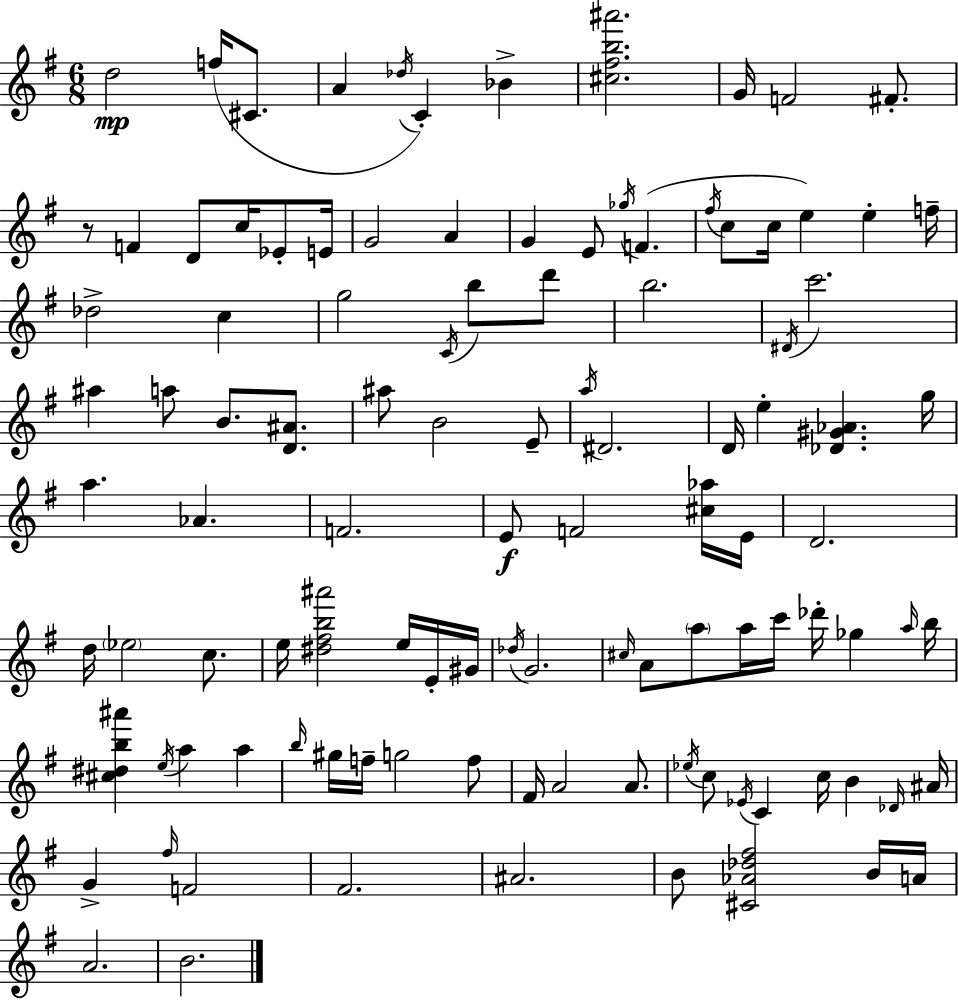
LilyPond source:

{
  \clef treble
  \numericTimeSignature
  \time 6/8
  \key e \minor
  d''2\mp f''16( cis'8. | a'4 \acciaccatura { des''16 } c'4-.) bes'4-> | <cis'' fis'' b'' ais'''>2. | g'16 f'2 fis'8.-. | \break r8 f'4 d'8 c''16 ees'8-. e'16 | g'2 a'4 | g'4 e'8 \acciaccatura { ges''16 } f'4.( | \acciaccatura { fis''16 } c''8 c''16 e''4) e''4-. f''16-- | \break des''2-> c''4 | g''2 \acciaccatura { c'16 } b''8 d'''8 | b''2. | \acciaccatura { dis'16 } c'''2. | \break ais''4 a''8 b'8. <d' ais'>8. | ais''8 b'2 e'8-- | \acciaccatura { a''16 } dis'2. | d'16 e''4-. <des' gis' aes'>4. g''16 | \break a''4. aes'4. | f'2. | e'8\f f'2 <cis'' aes''>16 e'16 | d'2. | \break d''16 \parenthesize ees''2 c''8. | e''16 <dis'' fis'' b'' ais'''>2 e''16 e'16-. gis'16 | \acciaccatura { des''16 } g'2. | \grace { cis''16 } a'8 \parenthesize a''8 a''16 c'''16 des'''16-. ges''4 \grace { a''16 } b''16 | \break <cis'' dis'' b'' ais'''>4 \acciaccatura { e''16 } a''4 a''4 | \grace { b''16 } gis''16 f''16-- g''2 f''8 | fis'16 a'2 a'8. | \acciaccatura { ees''16 } c''8 \acciaccatura { ees'16 } c'4 c''16 b'4 \grace { des'16 } ais'16 | \break g'4-> \grace { fis''16 } f'2 | fis'2. | ais'2. | b'8 <cis' aes' des'' fis''>2 b'16 a'16 | \break a'2. | b'2. | \bar "|."
}